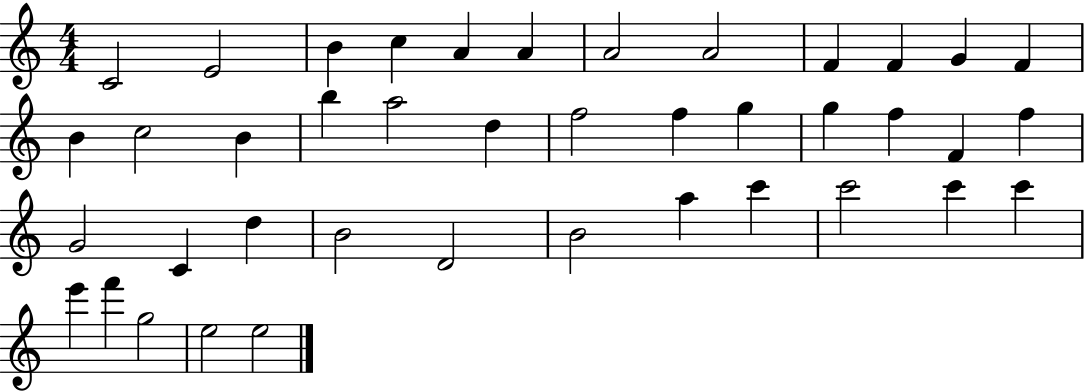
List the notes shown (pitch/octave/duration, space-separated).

C4/h E4/h B4/q C5/q A4/q A4/q A4/h A4/h F4/q F4/q G4/q F4/q B4/q C5/h B4/q B5/q A5/h D5/q F5/h F5/q G5/q G5/q F5/q F4/q F5/q G4/h C4/q D5/q B4/h D4/h B4/h A5/q C6/q C6/h C6/q C6/q E6/q F6/q G5/h E5/h E5/h